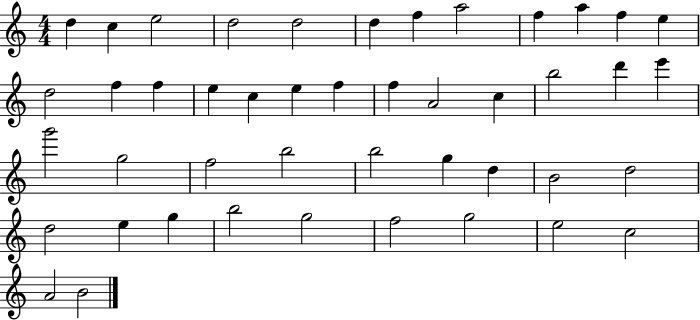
X:1
T:
M:4/4
L:1/8
K:C
d2 c2 e4 | d4 d4 | d2 f2 a4 | f2 a2 f2 e2 |
d4 f2 f2 | e2 c2 e2 f2 | f2 A4 c2 | b4 d'2 e'2 |
g'4 g4 | f4 b4 | b4 g2 d2 | B4 d4 |
d4 e2 g2 | b4 g4 | f4 g4 | e4 c4 |
A4 B4 |]